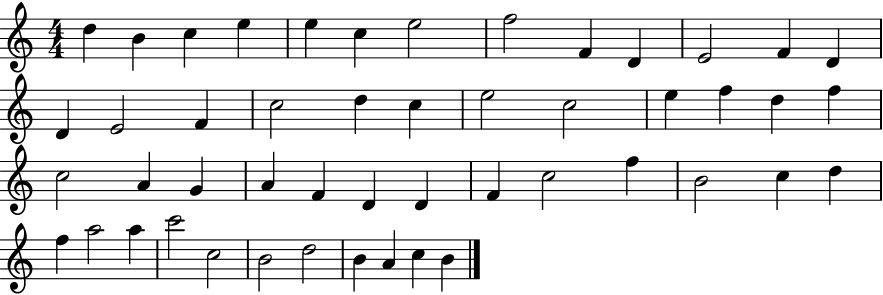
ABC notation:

X:1
T:
M:4/4
L:1/8
K:C
d2 B2 c2 e2 | e2 c2 e4 | f4 F2 D2 | E4 F2 D2 |
D2 E4 F2 | c4 d2 c2 | e4 c4 | e2 f2 d2 f2 |
c4 A2 G2 | A2 F2 D2 D2 | F2 c4 f2 | B4 c2 d2 |
f2 a4 a2 | c'4 c4 | B4 d4 | B2 A2 c2 B2 |]